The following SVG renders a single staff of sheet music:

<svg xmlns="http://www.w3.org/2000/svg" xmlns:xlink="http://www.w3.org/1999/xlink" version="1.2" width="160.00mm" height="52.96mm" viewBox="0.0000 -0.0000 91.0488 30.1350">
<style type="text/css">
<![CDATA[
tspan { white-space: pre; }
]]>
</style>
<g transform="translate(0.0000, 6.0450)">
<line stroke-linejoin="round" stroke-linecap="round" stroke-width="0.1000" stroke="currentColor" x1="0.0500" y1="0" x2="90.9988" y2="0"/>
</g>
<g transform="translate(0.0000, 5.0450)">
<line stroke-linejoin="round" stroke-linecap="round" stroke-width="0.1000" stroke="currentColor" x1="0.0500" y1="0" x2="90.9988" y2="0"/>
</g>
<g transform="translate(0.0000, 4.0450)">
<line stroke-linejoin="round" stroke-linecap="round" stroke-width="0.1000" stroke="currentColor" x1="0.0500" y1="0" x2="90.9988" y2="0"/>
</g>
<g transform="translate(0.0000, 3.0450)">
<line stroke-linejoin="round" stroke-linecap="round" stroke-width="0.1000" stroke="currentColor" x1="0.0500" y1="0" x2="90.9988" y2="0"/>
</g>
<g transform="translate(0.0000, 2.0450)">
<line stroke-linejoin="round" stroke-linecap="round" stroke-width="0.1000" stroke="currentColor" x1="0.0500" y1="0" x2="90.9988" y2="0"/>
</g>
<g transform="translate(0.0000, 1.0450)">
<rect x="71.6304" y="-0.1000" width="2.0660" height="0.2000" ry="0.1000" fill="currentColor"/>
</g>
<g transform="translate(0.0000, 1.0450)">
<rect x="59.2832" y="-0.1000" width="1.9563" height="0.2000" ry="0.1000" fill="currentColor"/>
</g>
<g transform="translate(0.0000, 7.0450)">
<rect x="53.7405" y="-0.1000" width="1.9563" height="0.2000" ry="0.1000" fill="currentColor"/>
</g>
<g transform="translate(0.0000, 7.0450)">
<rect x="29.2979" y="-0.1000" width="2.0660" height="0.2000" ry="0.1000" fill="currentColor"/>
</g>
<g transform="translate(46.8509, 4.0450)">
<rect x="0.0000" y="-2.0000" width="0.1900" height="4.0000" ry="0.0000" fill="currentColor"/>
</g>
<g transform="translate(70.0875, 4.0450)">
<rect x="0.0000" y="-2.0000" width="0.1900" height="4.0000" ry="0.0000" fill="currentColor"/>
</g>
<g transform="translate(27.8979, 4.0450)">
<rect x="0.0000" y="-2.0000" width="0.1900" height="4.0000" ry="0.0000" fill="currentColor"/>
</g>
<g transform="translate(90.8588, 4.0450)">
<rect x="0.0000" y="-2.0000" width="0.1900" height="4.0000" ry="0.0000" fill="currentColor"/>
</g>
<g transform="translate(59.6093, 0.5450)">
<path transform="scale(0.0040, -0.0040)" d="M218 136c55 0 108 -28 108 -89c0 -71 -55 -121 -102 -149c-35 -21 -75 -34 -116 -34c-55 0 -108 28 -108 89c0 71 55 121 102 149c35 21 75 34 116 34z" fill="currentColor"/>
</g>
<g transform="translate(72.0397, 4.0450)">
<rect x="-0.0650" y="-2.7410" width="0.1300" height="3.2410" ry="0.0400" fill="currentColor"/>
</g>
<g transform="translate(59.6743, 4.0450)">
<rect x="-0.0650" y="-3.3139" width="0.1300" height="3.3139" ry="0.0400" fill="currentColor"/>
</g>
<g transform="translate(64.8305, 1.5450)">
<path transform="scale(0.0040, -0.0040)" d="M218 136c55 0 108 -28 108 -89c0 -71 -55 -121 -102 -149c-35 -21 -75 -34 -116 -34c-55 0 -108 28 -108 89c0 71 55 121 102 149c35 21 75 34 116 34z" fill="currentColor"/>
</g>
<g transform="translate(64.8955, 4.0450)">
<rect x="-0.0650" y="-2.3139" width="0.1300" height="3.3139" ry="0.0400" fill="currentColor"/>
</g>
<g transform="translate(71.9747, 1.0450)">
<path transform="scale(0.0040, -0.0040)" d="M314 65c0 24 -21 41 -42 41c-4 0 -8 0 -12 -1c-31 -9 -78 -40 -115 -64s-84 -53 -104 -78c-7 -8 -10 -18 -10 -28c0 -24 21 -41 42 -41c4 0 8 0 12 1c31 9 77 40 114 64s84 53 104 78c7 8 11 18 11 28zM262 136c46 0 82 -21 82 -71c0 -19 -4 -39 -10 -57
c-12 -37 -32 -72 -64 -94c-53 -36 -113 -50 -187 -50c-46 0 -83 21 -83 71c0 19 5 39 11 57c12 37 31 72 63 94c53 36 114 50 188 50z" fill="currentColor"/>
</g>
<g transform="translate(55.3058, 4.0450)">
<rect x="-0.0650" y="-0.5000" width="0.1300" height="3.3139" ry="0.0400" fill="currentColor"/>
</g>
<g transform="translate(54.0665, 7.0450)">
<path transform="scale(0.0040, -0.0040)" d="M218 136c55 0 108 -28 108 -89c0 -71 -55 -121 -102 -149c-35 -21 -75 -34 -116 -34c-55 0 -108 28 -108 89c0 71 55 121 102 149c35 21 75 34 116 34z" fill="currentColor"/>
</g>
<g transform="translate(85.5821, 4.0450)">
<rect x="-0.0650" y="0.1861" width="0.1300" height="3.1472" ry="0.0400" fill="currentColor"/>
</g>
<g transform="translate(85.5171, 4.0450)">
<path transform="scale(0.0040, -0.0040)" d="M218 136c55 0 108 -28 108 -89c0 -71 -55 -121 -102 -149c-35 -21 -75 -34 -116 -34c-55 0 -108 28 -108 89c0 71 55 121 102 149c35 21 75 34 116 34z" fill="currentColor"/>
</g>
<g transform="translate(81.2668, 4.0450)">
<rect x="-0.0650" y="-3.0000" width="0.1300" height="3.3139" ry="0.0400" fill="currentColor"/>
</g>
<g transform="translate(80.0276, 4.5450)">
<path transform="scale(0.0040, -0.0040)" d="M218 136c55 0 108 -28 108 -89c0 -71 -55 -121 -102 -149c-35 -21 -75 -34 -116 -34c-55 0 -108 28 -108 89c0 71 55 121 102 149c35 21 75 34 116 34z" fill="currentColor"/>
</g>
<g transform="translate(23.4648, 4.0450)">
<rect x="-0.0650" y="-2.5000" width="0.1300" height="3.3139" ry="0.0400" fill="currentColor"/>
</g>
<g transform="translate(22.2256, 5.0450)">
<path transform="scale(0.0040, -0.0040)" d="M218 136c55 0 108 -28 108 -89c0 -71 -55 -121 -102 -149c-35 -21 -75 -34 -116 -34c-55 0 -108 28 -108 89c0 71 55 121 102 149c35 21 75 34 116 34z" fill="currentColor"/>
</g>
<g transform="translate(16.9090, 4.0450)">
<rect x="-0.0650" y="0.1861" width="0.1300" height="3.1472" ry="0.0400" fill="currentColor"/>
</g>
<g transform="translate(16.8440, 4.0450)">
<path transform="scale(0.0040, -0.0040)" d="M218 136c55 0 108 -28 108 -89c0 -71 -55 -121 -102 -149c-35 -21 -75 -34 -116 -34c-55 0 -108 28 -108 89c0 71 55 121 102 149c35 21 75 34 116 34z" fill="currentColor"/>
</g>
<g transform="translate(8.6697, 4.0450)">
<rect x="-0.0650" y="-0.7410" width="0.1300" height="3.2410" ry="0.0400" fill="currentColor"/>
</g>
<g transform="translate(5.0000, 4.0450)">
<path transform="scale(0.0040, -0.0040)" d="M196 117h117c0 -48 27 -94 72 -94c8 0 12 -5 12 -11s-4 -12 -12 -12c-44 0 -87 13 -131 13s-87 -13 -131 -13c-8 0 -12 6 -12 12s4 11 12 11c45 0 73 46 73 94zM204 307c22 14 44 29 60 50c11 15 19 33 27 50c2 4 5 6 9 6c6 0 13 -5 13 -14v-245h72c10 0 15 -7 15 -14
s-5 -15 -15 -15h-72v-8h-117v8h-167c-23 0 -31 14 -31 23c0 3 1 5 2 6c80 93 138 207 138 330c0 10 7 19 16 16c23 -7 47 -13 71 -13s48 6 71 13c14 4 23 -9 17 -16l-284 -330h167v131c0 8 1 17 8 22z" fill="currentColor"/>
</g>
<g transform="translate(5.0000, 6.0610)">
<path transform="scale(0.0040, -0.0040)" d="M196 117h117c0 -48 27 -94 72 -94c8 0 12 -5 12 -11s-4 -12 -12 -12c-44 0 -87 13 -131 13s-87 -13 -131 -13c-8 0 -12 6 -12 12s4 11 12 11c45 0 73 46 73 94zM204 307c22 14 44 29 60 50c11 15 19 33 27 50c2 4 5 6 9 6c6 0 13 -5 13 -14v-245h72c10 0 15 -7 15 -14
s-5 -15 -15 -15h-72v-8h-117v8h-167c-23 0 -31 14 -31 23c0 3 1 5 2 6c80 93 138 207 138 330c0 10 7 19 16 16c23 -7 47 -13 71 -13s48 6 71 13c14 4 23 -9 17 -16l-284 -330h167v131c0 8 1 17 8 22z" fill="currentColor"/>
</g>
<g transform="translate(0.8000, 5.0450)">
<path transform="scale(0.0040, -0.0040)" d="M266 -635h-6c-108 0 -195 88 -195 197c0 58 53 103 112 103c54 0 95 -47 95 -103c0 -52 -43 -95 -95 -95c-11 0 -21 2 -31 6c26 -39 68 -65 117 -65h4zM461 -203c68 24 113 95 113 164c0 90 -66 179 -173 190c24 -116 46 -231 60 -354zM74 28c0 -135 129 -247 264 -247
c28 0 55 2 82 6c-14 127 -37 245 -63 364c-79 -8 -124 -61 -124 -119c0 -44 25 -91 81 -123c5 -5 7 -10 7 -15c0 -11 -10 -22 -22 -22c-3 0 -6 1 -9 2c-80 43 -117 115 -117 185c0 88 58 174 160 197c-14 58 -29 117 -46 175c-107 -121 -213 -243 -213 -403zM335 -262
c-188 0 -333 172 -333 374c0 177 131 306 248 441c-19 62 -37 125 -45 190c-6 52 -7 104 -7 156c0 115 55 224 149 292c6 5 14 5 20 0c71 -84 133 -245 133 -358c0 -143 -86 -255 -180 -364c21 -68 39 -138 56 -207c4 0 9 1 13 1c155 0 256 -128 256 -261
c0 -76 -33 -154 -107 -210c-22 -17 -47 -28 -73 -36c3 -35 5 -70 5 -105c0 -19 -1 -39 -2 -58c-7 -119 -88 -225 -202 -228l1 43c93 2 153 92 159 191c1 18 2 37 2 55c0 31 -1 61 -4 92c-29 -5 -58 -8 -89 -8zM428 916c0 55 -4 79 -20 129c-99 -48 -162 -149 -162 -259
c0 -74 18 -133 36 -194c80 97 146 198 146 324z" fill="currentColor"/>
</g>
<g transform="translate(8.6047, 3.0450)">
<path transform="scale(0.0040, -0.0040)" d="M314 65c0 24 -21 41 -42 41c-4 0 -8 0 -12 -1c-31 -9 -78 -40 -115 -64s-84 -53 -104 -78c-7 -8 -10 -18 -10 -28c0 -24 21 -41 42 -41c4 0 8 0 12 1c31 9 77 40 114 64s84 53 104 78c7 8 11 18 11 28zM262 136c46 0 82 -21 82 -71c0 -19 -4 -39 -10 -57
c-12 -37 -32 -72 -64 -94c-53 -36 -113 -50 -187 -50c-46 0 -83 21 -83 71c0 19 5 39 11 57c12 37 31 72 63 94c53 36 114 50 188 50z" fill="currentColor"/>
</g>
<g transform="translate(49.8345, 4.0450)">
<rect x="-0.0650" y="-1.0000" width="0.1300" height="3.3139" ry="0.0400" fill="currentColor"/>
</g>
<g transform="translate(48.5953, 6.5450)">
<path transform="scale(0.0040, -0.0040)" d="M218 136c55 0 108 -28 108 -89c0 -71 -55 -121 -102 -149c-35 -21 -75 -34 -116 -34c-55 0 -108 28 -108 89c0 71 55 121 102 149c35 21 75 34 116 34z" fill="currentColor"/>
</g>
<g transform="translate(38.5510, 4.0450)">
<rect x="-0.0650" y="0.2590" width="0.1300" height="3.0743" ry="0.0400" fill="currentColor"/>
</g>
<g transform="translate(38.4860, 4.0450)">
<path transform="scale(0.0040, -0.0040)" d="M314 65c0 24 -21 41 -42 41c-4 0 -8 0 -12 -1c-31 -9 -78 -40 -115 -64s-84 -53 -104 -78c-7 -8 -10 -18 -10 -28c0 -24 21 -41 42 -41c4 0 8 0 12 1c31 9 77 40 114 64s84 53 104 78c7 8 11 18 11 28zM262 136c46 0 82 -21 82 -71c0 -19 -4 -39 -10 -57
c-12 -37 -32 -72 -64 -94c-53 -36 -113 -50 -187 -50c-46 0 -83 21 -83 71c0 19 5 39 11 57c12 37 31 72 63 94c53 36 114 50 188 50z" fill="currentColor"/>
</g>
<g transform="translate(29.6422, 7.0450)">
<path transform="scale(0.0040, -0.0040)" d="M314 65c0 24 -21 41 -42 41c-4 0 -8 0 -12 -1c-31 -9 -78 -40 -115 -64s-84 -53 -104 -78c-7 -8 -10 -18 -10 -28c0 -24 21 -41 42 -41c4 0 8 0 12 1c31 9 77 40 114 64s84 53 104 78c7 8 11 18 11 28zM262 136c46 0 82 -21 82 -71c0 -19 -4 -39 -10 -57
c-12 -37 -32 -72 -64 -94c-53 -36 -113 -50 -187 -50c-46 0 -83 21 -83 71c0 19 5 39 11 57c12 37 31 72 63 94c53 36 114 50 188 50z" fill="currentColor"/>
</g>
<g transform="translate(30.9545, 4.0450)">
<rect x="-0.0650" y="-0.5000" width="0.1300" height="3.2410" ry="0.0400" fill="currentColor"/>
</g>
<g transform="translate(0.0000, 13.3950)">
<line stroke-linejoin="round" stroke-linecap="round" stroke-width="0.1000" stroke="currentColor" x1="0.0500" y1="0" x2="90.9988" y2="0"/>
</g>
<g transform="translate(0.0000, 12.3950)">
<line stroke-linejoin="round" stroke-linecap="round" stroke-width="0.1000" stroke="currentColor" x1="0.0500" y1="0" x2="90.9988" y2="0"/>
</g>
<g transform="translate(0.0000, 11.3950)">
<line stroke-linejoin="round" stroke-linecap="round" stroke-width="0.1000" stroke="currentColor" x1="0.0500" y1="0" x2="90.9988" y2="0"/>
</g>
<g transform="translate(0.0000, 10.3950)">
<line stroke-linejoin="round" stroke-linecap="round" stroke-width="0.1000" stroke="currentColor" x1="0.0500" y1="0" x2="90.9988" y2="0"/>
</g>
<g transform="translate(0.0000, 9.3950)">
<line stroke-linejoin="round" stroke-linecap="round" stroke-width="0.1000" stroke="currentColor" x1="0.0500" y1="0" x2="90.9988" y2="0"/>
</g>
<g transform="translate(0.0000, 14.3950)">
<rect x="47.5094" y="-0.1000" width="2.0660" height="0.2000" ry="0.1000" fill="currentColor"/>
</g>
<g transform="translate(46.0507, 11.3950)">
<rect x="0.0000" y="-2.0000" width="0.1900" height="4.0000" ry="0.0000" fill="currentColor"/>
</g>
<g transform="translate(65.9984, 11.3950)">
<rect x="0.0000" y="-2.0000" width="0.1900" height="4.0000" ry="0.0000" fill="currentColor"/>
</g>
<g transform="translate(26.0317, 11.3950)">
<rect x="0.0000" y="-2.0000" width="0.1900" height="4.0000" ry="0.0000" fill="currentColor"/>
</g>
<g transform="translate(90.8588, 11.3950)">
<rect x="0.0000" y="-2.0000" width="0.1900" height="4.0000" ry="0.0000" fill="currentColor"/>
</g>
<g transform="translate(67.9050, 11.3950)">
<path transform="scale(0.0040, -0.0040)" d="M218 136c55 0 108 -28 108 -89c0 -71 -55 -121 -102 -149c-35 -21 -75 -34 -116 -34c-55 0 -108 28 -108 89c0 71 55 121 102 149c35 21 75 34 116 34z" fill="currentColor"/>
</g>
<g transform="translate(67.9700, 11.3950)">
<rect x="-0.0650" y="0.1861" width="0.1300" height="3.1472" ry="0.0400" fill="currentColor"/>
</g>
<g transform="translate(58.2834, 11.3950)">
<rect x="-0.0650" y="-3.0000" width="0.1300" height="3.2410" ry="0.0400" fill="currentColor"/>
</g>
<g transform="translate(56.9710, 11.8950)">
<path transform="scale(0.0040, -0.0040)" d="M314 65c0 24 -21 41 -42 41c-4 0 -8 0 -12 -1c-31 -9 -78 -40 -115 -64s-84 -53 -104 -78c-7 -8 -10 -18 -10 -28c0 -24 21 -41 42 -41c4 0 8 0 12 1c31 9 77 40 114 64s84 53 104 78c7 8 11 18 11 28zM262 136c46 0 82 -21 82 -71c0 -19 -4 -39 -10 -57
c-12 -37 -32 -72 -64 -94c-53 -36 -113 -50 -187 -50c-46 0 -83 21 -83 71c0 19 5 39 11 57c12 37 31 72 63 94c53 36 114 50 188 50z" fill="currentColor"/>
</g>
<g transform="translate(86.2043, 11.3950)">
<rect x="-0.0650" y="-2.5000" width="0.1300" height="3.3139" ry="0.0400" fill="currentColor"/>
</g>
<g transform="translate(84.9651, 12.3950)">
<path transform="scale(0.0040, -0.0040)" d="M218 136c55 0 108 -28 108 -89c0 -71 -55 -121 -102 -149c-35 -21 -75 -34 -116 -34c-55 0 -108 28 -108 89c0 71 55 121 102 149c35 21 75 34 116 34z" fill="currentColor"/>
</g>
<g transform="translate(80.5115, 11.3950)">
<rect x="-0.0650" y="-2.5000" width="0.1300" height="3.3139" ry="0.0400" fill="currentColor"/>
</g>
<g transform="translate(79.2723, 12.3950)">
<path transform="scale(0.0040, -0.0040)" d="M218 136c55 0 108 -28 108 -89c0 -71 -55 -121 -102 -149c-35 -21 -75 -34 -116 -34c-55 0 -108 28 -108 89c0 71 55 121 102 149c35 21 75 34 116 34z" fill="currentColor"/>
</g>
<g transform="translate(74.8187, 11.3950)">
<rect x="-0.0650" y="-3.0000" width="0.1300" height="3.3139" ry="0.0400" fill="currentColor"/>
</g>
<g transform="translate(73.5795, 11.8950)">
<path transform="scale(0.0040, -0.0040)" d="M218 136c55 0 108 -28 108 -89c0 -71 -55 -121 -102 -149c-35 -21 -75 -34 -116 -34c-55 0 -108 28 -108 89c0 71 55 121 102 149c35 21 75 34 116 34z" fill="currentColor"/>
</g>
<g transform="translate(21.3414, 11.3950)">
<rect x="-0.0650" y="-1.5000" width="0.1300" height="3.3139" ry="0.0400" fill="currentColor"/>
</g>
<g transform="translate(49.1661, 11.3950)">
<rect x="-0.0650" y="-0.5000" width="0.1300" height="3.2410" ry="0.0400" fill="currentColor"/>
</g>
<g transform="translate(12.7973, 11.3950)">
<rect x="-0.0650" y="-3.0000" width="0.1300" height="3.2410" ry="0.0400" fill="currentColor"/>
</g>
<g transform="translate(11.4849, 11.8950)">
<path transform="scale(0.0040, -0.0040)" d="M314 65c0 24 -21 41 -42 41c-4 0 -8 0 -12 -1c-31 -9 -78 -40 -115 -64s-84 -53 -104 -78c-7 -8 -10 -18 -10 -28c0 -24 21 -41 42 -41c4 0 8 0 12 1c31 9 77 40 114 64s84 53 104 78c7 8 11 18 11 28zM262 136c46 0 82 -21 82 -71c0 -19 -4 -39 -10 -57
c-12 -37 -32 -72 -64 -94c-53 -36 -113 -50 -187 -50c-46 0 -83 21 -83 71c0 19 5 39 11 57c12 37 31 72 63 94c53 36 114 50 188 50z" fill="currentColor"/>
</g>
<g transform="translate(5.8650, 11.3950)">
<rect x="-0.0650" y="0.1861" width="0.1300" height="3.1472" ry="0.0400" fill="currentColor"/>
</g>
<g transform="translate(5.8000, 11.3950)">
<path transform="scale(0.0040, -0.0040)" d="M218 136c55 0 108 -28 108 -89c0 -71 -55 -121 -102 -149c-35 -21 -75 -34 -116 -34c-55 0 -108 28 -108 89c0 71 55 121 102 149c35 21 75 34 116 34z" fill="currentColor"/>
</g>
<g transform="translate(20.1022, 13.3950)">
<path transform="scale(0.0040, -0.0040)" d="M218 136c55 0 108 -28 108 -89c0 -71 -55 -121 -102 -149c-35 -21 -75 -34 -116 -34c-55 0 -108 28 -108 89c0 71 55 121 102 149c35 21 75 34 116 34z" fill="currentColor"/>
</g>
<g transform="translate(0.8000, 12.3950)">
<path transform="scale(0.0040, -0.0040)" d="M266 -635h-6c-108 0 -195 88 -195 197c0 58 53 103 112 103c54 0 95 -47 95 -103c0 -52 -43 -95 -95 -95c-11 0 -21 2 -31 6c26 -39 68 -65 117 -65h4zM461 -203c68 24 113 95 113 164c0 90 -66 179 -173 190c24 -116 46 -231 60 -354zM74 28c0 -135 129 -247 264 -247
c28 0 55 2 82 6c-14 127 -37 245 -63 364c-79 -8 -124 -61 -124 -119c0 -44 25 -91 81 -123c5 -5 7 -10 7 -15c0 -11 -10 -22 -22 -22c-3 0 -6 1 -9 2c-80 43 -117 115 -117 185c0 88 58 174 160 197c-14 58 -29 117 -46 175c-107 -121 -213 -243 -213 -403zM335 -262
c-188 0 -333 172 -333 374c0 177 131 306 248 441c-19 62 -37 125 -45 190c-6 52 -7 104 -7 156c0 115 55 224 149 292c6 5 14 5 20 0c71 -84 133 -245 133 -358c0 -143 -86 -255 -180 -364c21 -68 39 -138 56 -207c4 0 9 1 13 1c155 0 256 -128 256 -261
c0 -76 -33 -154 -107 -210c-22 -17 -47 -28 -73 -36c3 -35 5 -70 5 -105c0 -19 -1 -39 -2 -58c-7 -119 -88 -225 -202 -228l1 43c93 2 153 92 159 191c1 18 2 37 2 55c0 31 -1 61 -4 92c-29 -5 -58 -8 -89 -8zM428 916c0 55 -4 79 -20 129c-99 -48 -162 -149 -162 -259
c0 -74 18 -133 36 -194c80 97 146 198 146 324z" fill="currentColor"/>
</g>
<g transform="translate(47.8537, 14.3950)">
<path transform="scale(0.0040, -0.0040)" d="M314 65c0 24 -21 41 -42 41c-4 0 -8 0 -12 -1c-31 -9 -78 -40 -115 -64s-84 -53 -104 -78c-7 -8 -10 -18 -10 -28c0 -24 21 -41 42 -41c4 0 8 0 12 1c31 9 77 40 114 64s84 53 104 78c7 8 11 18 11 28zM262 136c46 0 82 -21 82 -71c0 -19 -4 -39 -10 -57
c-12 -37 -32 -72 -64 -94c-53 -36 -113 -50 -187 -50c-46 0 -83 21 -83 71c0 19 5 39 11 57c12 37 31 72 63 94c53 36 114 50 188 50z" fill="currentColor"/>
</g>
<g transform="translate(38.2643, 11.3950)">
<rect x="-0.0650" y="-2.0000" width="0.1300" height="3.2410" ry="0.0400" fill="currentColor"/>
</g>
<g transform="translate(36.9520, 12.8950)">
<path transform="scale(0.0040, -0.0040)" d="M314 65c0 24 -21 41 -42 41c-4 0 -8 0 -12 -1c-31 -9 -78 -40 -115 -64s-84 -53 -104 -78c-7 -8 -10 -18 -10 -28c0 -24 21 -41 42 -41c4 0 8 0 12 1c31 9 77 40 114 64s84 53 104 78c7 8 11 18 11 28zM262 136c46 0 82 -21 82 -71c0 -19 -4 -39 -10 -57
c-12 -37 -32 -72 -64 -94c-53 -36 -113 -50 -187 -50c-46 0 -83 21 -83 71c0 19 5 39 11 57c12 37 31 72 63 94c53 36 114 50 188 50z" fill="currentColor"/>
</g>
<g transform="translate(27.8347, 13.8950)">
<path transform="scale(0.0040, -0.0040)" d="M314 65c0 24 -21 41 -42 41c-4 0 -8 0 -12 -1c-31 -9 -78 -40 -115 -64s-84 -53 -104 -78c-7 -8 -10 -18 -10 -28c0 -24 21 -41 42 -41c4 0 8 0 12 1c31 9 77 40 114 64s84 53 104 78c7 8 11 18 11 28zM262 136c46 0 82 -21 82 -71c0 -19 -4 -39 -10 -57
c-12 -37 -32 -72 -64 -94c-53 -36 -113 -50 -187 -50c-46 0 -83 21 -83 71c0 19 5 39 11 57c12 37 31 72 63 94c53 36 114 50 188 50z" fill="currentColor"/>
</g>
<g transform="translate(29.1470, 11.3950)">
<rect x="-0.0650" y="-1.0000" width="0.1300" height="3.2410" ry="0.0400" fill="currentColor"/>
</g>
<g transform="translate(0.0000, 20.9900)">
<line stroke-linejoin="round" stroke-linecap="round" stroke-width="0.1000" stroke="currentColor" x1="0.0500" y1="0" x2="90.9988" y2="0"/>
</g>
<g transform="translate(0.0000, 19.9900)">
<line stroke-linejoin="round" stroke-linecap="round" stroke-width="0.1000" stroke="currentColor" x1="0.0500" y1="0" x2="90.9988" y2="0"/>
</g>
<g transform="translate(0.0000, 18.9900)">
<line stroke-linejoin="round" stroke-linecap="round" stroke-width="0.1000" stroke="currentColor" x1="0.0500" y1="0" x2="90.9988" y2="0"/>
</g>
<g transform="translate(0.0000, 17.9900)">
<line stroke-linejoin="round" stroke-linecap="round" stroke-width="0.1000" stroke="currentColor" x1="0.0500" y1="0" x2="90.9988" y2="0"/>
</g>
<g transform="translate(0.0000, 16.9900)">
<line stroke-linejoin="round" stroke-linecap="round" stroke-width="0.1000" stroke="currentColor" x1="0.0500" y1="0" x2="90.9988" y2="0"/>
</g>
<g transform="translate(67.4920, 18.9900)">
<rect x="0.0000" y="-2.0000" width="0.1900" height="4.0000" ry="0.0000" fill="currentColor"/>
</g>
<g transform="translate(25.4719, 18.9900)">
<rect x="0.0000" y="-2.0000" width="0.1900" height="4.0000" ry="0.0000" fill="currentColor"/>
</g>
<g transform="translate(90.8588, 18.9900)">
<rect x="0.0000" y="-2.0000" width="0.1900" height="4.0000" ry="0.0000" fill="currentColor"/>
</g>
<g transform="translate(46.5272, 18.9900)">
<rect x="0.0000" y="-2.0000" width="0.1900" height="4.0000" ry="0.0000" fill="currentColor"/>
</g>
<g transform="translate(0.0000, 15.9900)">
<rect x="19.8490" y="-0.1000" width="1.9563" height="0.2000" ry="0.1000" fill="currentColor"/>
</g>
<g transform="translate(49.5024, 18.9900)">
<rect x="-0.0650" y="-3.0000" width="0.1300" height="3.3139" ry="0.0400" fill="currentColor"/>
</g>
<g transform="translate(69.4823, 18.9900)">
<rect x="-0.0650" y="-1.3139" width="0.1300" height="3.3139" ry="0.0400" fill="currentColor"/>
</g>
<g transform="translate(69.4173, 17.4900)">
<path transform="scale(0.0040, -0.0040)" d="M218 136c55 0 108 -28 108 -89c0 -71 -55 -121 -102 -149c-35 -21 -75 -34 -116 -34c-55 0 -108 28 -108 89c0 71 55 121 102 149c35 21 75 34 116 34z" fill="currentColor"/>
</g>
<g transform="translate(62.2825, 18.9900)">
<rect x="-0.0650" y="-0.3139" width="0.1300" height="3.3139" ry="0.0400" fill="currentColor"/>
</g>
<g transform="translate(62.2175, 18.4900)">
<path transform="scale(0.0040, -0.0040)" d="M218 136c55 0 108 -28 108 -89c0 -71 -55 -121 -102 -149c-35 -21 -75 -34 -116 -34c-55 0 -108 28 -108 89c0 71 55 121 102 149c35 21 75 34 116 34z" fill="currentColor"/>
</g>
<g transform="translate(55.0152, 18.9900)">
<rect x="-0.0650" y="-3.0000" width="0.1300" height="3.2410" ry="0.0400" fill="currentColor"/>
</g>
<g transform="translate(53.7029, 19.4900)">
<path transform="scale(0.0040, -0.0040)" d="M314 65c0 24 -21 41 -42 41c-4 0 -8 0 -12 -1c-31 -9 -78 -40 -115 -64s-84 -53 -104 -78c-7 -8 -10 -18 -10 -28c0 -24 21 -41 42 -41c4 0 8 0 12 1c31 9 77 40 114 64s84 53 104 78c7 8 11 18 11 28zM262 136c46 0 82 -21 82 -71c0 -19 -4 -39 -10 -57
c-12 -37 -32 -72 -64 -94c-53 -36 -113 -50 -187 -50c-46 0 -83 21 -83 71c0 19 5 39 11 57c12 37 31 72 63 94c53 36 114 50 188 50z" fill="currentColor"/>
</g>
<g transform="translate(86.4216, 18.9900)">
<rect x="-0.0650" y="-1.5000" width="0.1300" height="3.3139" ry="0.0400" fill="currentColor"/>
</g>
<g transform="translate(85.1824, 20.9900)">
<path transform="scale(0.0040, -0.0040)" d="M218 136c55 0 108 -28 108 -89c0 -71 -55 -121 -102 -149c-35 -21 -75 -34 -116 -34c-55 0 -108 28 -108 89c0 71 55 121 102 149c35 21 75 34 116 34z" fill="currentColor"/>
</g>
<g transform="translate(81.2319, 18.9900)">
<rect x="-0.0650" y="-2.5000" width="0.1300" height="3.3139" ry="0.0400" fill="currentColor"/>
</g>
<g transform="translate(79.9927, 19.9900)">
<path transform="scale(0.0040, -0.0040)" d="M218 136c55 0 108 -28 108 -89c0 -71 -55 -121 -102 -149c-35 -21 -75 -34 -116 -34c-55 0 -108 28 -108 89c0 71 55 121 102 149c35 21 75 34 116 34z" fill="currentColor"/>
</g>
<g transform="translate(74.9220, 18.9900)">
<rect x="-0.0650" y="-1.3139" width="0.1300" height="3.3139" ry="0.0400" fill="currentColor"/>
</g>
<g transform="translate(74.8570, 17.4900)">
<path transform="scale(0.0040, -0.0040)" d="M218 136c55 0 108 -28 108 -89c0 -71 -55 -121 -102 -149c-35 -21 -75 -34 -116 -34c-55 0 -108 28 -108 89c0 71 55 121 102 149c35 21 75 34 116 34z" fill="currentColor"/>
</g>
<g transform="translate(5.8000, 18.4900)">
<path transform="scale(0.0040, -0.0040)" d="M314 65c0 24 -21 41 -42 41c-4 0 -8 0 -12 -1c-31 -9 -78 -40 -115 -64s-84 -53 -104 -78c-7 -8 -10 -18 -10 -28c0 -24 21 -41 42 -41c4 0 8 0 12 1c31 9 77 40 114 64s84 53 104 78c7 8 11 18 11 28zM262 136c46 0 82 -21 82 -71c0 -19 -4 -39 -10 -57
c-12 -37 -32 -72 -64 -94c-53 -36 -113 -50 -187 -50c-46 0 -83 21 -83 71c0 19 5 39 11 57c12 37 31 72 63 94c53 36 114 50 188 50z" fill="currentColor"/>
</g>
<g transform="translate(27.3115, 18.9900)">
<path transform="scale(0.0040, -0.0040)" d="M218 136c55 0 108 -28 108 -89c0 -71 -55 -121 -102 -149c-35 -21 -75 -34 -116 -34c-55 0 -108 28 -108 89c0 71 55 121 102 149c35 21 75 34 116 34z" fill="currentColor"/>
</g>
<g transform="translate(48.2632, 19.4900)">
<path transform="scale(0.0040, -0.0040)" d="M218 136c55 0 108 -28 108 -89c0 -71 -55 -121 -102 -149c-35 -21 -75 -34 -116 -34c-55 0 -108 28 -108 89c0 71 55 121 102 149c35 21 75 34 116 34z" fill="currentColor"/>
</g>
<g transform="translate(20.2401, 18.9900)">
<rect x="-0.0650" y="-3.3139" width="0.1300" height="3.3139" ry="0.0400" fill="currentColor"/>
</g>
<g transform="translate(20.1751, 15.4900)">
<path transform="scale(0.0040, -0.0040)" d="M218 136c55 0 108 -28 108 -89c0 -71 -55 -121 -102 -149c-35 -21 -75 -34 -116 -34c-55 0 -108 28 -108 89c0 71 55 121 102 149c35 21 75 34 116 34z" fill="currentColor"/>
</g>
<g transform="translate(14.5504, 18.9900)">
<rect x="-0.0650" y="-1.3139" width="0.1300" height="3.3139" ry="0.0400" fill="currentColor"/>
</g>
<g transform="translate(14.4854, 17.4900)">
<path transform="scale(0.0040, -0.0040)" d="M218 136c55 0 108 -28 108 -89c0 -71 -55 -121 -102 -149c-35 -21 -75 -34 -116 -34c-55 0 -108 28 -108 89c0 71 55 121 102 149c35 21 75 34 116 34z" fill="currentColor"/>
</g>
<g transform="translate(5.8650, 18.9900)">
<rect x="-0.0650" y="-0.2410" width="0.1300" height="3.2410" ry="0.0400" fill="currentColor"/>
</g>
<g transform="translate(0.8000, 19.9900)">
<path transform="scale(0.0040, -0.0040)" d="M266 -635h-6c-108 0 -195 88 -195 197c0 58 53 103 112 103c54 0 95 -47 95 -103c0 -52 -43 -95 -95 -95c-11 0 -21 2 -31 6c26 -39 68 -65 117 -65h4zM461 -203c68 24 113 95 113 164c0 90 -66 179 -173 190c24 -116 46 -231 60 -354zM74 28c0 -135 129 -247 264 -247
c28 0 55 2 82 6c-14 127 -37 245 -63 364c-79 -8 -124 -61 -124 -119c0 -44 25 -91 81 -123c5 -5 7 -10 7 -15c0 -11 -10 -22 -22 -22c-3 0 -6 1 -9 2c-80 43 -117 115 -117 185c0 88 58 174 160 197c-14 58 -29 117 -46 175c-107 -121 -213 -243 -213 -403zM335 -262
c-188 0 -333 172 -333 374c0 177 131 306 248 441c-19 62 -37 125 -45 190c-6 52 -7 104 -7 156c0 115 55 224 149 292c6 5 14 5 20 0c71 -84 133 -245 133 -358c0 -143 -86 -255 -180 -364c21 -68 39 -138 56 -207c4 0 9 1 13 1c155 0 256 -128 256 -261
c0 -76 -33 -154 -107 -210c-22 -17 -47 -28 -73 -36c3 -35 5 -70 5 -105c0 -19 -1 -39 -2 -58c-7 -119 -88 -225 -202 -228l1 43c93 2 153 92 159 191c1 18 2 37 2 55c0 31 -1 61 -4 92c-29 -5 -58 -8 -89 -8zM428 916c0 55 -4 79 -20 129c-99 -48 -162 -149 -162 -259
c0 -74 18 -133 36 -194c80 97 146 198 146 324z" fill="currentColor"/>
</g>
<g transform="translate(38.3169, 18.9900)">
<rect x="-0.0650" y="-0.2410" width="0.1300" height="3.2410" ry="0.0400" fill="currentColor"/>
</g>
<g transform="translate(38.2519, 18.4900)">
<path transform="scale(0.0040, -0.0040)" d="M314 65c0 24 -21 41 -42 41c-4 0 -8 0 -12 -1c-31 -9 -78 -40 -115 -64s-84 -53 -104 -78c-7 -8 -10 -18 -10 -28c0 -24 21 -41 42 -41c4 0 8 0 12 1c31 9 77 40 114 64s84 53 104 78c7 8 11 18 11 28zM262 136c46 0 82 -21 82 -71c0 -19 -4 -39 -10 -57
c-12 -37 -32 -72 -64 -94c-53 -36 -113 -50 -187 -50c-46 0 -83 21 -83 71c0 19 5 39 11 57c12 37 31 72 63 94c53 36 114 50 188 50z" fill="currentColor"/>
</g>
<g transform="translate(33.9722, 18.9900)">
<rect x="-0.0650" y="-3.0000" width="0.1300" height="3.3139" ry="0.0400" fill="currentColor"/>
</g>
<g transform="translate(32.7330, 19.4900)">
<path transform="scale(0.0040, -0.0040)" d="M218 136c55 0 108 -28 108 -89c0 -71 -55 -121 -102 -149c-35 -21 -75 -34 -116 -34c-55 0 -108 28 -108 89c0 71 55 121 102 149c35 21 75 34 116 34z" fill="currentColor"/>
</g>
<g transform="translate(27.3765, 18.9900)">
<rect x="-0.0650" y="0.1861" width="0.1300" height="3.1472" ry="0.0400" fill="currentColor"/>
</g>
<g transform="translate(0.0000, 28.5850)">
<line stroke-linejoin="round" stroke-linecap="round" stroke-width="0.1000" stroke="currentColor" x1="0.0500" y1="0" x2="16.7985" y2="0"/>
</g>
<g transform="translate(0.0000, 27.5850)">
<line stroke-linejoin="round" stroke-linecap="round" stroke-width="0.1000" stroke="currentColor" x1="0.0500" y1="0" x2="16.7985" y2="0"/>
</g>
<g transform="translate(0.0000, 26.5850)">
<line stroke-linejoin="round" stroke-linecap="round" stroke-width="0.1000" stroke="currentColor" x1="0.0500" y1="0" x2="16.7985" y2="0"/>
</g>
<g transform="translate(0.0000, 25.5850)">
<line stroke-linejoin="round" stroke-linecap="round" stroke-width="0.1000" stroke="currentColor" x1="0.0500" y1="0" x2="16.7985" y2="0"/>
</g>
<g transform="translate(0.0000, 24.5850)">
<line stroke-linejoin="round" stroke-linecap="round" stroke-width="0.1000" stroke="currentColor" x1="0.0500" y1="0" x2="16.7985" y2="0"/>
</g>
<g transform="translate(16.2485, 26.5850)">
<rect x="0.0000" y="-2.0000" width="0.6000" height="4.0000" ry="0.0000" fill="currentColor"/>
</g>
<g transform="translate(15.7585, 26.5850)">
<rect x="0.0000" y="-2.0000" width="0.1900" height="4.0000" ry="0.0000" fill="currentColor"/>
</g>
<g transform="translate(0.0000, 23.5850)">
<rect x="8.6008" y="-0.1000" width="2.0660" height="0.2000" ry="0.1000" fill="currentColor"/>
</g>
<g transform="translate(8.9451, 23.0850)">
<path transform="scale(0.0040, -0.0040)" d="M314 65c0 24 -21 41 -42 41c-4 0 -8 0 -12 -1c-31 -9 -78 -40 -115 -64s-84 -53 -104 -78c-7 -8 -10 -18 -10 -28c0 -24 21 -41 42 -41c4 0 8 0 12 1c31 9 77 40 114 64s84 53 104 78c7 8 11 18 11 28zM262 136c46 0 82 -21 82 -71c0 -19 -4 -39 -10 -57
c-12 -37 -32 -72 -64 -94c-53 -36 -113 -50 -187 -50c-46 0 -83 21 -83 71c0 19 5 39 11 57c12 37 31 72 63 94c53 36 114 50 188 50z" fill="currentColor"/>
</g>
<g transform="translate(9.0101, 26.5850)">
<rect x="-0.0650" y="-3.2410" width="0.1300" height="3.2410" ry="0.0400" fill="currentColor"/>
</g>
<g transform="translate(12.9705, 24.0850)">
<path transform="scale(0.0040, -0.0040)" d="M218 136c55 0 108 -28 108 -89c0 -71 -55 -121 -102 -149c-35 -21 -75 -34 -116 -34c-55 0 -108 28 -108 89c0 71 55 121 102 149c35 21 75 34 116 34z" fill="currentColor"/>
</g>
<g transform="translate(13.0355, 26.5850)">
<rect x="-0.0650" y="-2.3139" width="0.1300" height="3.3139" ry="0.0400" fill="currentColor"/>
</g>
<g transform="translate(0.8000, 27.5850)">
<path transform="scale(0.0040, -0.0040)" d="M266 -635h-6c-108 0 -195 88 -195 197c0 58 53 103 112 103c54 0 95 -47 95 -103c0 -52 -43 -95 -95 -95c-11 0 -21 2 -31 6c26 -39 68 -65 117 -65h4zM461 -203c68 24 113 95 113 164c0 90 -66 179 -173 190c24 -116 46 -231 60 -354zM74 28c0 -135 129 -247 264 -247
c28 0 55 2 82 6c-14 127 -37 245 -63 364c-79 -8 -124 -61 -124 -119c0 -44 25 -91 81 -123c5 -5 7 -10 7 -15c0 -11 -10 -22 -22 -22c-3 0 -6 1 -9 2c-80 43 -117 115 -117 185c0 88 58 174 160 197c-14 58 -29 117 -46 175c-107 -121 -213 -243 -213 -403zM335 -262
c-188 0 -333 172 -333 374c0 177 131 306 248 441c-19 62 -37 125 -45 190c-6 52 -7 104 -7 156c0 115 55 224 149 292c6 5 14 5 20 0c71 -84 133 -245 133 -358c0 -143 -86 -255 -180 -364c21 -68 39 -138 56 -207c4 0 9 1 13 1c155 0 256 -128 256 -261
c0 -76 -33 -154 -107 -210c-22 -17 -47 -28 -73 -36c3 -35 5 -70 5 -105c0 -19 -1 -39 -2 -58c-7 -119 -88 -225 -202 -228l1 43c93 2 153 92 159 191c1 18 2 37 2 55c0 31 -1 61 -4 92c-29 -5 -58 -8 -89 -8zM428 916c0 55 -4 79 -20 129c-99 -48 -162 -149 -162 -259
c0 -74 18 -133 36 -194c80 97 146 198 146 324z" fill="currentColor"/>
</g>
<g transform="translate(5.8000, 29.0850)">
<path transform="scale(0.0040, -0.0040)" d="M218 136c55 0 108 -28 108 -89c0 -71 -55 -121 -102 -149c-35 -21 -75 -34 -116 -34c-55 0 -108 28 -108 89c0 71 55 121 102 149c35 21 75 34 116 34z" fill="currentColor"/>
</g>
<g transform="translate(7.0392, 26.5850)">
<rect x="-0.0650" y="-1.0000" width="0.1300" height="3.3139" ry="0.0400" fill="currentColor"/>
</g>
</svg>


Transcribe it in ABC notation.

X:1
T:
M:4/4
L:1/8
K:C
d4 B2 G2 | C4 B4 | D2 C2 b2 g2 | a4 A2 B2 |
B2 A4 E2 | D4 F4 | C4 A4 | B2 A2 G2 G2 |
c4 e2 b2 | B2 A2 c4 | A2 A4 c2 | e2 e2 G2 E2 |
D2 b4 g2 |]